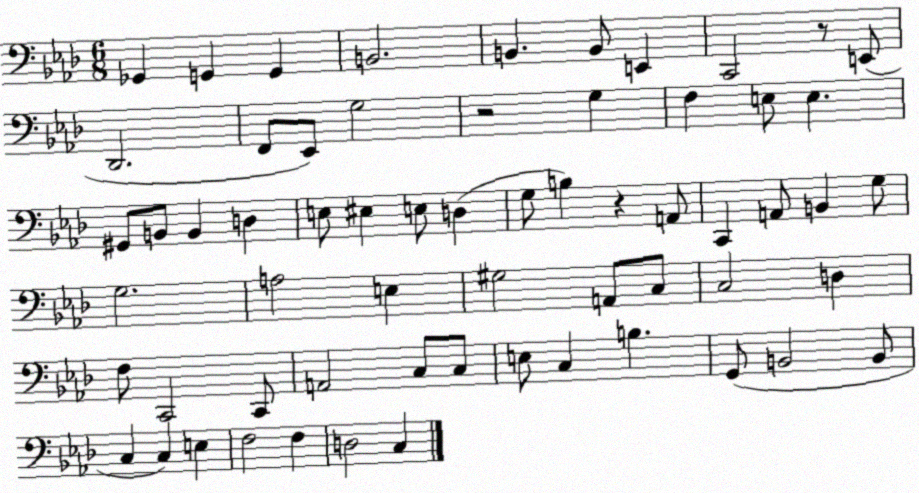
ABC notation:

X:1
T:
M:6/8
L:1/8
K:Ab clef=bass
_G,,2 =G,,2 =G,,2 | =B,,6 | =B,,3 =B,, =E,,2 | C,,4 z (=E,, |
D,,6 | F,, E,,) G,4 | z4 G,2 | F,2 =E, =E,3 |
^G,, =B,, =B,,2 =D,2 | =E, ^E,2 =E, (=D,2 | G, =B,2) z2 =A,, | C,,2 =A,, =B,,2 G, |
G,6 | =A,4 =E,2 | ^G,4 =A,, C, | C,4 =D,2 |
F, C,,4 C,, | =A,,4 C, C, | =E, C,2 =B,3 | (G,, =B,,4 =B,, |
C,2 C,2) =E,2 | F,4 F,2 | =D,4 C,2 |]